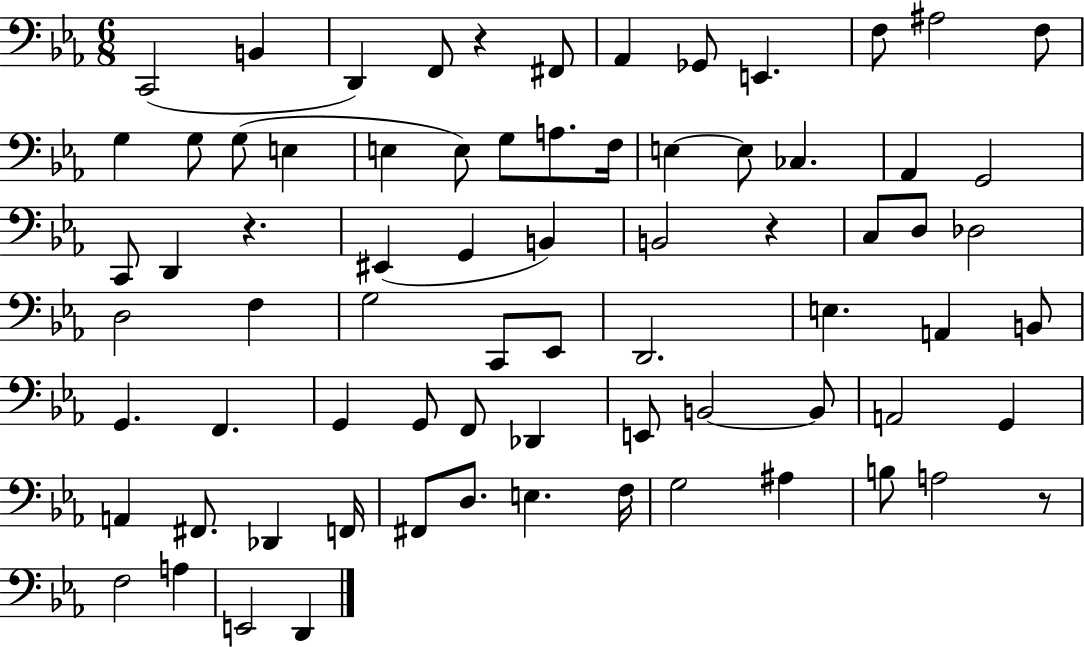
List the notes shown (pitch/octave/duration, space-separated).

C2/h B2/q D2/q F2/e R/q F#2/e Ab2/q Gb2/e E2/q. F3/e A#3/h F3/e G3/q G3/e G3/e E3/q E3/q E3/e G3/e A3/e. F3/s E3/q E3/e Cb3/q. Ab2/q G2/h C2/e D2/q R/q. E#2/q G2/q B2/q B2/h R/q C3/e D3/e Db3/h D3/h F3/q G3/h C2/e Eb2/e D2/h. E3/q. A2/q B2/e G2/q. F2/q. G2/q G2/e F2/e Db2/q E2/e B2/h B2/e A2/h G2/q A2/q F#2/e. Db2/q F2/s F#2/e D3/e. E3/q. F3/s G3/h A#3/q B3/e A3/h R/e F3/h A3/q E2/h D2/q